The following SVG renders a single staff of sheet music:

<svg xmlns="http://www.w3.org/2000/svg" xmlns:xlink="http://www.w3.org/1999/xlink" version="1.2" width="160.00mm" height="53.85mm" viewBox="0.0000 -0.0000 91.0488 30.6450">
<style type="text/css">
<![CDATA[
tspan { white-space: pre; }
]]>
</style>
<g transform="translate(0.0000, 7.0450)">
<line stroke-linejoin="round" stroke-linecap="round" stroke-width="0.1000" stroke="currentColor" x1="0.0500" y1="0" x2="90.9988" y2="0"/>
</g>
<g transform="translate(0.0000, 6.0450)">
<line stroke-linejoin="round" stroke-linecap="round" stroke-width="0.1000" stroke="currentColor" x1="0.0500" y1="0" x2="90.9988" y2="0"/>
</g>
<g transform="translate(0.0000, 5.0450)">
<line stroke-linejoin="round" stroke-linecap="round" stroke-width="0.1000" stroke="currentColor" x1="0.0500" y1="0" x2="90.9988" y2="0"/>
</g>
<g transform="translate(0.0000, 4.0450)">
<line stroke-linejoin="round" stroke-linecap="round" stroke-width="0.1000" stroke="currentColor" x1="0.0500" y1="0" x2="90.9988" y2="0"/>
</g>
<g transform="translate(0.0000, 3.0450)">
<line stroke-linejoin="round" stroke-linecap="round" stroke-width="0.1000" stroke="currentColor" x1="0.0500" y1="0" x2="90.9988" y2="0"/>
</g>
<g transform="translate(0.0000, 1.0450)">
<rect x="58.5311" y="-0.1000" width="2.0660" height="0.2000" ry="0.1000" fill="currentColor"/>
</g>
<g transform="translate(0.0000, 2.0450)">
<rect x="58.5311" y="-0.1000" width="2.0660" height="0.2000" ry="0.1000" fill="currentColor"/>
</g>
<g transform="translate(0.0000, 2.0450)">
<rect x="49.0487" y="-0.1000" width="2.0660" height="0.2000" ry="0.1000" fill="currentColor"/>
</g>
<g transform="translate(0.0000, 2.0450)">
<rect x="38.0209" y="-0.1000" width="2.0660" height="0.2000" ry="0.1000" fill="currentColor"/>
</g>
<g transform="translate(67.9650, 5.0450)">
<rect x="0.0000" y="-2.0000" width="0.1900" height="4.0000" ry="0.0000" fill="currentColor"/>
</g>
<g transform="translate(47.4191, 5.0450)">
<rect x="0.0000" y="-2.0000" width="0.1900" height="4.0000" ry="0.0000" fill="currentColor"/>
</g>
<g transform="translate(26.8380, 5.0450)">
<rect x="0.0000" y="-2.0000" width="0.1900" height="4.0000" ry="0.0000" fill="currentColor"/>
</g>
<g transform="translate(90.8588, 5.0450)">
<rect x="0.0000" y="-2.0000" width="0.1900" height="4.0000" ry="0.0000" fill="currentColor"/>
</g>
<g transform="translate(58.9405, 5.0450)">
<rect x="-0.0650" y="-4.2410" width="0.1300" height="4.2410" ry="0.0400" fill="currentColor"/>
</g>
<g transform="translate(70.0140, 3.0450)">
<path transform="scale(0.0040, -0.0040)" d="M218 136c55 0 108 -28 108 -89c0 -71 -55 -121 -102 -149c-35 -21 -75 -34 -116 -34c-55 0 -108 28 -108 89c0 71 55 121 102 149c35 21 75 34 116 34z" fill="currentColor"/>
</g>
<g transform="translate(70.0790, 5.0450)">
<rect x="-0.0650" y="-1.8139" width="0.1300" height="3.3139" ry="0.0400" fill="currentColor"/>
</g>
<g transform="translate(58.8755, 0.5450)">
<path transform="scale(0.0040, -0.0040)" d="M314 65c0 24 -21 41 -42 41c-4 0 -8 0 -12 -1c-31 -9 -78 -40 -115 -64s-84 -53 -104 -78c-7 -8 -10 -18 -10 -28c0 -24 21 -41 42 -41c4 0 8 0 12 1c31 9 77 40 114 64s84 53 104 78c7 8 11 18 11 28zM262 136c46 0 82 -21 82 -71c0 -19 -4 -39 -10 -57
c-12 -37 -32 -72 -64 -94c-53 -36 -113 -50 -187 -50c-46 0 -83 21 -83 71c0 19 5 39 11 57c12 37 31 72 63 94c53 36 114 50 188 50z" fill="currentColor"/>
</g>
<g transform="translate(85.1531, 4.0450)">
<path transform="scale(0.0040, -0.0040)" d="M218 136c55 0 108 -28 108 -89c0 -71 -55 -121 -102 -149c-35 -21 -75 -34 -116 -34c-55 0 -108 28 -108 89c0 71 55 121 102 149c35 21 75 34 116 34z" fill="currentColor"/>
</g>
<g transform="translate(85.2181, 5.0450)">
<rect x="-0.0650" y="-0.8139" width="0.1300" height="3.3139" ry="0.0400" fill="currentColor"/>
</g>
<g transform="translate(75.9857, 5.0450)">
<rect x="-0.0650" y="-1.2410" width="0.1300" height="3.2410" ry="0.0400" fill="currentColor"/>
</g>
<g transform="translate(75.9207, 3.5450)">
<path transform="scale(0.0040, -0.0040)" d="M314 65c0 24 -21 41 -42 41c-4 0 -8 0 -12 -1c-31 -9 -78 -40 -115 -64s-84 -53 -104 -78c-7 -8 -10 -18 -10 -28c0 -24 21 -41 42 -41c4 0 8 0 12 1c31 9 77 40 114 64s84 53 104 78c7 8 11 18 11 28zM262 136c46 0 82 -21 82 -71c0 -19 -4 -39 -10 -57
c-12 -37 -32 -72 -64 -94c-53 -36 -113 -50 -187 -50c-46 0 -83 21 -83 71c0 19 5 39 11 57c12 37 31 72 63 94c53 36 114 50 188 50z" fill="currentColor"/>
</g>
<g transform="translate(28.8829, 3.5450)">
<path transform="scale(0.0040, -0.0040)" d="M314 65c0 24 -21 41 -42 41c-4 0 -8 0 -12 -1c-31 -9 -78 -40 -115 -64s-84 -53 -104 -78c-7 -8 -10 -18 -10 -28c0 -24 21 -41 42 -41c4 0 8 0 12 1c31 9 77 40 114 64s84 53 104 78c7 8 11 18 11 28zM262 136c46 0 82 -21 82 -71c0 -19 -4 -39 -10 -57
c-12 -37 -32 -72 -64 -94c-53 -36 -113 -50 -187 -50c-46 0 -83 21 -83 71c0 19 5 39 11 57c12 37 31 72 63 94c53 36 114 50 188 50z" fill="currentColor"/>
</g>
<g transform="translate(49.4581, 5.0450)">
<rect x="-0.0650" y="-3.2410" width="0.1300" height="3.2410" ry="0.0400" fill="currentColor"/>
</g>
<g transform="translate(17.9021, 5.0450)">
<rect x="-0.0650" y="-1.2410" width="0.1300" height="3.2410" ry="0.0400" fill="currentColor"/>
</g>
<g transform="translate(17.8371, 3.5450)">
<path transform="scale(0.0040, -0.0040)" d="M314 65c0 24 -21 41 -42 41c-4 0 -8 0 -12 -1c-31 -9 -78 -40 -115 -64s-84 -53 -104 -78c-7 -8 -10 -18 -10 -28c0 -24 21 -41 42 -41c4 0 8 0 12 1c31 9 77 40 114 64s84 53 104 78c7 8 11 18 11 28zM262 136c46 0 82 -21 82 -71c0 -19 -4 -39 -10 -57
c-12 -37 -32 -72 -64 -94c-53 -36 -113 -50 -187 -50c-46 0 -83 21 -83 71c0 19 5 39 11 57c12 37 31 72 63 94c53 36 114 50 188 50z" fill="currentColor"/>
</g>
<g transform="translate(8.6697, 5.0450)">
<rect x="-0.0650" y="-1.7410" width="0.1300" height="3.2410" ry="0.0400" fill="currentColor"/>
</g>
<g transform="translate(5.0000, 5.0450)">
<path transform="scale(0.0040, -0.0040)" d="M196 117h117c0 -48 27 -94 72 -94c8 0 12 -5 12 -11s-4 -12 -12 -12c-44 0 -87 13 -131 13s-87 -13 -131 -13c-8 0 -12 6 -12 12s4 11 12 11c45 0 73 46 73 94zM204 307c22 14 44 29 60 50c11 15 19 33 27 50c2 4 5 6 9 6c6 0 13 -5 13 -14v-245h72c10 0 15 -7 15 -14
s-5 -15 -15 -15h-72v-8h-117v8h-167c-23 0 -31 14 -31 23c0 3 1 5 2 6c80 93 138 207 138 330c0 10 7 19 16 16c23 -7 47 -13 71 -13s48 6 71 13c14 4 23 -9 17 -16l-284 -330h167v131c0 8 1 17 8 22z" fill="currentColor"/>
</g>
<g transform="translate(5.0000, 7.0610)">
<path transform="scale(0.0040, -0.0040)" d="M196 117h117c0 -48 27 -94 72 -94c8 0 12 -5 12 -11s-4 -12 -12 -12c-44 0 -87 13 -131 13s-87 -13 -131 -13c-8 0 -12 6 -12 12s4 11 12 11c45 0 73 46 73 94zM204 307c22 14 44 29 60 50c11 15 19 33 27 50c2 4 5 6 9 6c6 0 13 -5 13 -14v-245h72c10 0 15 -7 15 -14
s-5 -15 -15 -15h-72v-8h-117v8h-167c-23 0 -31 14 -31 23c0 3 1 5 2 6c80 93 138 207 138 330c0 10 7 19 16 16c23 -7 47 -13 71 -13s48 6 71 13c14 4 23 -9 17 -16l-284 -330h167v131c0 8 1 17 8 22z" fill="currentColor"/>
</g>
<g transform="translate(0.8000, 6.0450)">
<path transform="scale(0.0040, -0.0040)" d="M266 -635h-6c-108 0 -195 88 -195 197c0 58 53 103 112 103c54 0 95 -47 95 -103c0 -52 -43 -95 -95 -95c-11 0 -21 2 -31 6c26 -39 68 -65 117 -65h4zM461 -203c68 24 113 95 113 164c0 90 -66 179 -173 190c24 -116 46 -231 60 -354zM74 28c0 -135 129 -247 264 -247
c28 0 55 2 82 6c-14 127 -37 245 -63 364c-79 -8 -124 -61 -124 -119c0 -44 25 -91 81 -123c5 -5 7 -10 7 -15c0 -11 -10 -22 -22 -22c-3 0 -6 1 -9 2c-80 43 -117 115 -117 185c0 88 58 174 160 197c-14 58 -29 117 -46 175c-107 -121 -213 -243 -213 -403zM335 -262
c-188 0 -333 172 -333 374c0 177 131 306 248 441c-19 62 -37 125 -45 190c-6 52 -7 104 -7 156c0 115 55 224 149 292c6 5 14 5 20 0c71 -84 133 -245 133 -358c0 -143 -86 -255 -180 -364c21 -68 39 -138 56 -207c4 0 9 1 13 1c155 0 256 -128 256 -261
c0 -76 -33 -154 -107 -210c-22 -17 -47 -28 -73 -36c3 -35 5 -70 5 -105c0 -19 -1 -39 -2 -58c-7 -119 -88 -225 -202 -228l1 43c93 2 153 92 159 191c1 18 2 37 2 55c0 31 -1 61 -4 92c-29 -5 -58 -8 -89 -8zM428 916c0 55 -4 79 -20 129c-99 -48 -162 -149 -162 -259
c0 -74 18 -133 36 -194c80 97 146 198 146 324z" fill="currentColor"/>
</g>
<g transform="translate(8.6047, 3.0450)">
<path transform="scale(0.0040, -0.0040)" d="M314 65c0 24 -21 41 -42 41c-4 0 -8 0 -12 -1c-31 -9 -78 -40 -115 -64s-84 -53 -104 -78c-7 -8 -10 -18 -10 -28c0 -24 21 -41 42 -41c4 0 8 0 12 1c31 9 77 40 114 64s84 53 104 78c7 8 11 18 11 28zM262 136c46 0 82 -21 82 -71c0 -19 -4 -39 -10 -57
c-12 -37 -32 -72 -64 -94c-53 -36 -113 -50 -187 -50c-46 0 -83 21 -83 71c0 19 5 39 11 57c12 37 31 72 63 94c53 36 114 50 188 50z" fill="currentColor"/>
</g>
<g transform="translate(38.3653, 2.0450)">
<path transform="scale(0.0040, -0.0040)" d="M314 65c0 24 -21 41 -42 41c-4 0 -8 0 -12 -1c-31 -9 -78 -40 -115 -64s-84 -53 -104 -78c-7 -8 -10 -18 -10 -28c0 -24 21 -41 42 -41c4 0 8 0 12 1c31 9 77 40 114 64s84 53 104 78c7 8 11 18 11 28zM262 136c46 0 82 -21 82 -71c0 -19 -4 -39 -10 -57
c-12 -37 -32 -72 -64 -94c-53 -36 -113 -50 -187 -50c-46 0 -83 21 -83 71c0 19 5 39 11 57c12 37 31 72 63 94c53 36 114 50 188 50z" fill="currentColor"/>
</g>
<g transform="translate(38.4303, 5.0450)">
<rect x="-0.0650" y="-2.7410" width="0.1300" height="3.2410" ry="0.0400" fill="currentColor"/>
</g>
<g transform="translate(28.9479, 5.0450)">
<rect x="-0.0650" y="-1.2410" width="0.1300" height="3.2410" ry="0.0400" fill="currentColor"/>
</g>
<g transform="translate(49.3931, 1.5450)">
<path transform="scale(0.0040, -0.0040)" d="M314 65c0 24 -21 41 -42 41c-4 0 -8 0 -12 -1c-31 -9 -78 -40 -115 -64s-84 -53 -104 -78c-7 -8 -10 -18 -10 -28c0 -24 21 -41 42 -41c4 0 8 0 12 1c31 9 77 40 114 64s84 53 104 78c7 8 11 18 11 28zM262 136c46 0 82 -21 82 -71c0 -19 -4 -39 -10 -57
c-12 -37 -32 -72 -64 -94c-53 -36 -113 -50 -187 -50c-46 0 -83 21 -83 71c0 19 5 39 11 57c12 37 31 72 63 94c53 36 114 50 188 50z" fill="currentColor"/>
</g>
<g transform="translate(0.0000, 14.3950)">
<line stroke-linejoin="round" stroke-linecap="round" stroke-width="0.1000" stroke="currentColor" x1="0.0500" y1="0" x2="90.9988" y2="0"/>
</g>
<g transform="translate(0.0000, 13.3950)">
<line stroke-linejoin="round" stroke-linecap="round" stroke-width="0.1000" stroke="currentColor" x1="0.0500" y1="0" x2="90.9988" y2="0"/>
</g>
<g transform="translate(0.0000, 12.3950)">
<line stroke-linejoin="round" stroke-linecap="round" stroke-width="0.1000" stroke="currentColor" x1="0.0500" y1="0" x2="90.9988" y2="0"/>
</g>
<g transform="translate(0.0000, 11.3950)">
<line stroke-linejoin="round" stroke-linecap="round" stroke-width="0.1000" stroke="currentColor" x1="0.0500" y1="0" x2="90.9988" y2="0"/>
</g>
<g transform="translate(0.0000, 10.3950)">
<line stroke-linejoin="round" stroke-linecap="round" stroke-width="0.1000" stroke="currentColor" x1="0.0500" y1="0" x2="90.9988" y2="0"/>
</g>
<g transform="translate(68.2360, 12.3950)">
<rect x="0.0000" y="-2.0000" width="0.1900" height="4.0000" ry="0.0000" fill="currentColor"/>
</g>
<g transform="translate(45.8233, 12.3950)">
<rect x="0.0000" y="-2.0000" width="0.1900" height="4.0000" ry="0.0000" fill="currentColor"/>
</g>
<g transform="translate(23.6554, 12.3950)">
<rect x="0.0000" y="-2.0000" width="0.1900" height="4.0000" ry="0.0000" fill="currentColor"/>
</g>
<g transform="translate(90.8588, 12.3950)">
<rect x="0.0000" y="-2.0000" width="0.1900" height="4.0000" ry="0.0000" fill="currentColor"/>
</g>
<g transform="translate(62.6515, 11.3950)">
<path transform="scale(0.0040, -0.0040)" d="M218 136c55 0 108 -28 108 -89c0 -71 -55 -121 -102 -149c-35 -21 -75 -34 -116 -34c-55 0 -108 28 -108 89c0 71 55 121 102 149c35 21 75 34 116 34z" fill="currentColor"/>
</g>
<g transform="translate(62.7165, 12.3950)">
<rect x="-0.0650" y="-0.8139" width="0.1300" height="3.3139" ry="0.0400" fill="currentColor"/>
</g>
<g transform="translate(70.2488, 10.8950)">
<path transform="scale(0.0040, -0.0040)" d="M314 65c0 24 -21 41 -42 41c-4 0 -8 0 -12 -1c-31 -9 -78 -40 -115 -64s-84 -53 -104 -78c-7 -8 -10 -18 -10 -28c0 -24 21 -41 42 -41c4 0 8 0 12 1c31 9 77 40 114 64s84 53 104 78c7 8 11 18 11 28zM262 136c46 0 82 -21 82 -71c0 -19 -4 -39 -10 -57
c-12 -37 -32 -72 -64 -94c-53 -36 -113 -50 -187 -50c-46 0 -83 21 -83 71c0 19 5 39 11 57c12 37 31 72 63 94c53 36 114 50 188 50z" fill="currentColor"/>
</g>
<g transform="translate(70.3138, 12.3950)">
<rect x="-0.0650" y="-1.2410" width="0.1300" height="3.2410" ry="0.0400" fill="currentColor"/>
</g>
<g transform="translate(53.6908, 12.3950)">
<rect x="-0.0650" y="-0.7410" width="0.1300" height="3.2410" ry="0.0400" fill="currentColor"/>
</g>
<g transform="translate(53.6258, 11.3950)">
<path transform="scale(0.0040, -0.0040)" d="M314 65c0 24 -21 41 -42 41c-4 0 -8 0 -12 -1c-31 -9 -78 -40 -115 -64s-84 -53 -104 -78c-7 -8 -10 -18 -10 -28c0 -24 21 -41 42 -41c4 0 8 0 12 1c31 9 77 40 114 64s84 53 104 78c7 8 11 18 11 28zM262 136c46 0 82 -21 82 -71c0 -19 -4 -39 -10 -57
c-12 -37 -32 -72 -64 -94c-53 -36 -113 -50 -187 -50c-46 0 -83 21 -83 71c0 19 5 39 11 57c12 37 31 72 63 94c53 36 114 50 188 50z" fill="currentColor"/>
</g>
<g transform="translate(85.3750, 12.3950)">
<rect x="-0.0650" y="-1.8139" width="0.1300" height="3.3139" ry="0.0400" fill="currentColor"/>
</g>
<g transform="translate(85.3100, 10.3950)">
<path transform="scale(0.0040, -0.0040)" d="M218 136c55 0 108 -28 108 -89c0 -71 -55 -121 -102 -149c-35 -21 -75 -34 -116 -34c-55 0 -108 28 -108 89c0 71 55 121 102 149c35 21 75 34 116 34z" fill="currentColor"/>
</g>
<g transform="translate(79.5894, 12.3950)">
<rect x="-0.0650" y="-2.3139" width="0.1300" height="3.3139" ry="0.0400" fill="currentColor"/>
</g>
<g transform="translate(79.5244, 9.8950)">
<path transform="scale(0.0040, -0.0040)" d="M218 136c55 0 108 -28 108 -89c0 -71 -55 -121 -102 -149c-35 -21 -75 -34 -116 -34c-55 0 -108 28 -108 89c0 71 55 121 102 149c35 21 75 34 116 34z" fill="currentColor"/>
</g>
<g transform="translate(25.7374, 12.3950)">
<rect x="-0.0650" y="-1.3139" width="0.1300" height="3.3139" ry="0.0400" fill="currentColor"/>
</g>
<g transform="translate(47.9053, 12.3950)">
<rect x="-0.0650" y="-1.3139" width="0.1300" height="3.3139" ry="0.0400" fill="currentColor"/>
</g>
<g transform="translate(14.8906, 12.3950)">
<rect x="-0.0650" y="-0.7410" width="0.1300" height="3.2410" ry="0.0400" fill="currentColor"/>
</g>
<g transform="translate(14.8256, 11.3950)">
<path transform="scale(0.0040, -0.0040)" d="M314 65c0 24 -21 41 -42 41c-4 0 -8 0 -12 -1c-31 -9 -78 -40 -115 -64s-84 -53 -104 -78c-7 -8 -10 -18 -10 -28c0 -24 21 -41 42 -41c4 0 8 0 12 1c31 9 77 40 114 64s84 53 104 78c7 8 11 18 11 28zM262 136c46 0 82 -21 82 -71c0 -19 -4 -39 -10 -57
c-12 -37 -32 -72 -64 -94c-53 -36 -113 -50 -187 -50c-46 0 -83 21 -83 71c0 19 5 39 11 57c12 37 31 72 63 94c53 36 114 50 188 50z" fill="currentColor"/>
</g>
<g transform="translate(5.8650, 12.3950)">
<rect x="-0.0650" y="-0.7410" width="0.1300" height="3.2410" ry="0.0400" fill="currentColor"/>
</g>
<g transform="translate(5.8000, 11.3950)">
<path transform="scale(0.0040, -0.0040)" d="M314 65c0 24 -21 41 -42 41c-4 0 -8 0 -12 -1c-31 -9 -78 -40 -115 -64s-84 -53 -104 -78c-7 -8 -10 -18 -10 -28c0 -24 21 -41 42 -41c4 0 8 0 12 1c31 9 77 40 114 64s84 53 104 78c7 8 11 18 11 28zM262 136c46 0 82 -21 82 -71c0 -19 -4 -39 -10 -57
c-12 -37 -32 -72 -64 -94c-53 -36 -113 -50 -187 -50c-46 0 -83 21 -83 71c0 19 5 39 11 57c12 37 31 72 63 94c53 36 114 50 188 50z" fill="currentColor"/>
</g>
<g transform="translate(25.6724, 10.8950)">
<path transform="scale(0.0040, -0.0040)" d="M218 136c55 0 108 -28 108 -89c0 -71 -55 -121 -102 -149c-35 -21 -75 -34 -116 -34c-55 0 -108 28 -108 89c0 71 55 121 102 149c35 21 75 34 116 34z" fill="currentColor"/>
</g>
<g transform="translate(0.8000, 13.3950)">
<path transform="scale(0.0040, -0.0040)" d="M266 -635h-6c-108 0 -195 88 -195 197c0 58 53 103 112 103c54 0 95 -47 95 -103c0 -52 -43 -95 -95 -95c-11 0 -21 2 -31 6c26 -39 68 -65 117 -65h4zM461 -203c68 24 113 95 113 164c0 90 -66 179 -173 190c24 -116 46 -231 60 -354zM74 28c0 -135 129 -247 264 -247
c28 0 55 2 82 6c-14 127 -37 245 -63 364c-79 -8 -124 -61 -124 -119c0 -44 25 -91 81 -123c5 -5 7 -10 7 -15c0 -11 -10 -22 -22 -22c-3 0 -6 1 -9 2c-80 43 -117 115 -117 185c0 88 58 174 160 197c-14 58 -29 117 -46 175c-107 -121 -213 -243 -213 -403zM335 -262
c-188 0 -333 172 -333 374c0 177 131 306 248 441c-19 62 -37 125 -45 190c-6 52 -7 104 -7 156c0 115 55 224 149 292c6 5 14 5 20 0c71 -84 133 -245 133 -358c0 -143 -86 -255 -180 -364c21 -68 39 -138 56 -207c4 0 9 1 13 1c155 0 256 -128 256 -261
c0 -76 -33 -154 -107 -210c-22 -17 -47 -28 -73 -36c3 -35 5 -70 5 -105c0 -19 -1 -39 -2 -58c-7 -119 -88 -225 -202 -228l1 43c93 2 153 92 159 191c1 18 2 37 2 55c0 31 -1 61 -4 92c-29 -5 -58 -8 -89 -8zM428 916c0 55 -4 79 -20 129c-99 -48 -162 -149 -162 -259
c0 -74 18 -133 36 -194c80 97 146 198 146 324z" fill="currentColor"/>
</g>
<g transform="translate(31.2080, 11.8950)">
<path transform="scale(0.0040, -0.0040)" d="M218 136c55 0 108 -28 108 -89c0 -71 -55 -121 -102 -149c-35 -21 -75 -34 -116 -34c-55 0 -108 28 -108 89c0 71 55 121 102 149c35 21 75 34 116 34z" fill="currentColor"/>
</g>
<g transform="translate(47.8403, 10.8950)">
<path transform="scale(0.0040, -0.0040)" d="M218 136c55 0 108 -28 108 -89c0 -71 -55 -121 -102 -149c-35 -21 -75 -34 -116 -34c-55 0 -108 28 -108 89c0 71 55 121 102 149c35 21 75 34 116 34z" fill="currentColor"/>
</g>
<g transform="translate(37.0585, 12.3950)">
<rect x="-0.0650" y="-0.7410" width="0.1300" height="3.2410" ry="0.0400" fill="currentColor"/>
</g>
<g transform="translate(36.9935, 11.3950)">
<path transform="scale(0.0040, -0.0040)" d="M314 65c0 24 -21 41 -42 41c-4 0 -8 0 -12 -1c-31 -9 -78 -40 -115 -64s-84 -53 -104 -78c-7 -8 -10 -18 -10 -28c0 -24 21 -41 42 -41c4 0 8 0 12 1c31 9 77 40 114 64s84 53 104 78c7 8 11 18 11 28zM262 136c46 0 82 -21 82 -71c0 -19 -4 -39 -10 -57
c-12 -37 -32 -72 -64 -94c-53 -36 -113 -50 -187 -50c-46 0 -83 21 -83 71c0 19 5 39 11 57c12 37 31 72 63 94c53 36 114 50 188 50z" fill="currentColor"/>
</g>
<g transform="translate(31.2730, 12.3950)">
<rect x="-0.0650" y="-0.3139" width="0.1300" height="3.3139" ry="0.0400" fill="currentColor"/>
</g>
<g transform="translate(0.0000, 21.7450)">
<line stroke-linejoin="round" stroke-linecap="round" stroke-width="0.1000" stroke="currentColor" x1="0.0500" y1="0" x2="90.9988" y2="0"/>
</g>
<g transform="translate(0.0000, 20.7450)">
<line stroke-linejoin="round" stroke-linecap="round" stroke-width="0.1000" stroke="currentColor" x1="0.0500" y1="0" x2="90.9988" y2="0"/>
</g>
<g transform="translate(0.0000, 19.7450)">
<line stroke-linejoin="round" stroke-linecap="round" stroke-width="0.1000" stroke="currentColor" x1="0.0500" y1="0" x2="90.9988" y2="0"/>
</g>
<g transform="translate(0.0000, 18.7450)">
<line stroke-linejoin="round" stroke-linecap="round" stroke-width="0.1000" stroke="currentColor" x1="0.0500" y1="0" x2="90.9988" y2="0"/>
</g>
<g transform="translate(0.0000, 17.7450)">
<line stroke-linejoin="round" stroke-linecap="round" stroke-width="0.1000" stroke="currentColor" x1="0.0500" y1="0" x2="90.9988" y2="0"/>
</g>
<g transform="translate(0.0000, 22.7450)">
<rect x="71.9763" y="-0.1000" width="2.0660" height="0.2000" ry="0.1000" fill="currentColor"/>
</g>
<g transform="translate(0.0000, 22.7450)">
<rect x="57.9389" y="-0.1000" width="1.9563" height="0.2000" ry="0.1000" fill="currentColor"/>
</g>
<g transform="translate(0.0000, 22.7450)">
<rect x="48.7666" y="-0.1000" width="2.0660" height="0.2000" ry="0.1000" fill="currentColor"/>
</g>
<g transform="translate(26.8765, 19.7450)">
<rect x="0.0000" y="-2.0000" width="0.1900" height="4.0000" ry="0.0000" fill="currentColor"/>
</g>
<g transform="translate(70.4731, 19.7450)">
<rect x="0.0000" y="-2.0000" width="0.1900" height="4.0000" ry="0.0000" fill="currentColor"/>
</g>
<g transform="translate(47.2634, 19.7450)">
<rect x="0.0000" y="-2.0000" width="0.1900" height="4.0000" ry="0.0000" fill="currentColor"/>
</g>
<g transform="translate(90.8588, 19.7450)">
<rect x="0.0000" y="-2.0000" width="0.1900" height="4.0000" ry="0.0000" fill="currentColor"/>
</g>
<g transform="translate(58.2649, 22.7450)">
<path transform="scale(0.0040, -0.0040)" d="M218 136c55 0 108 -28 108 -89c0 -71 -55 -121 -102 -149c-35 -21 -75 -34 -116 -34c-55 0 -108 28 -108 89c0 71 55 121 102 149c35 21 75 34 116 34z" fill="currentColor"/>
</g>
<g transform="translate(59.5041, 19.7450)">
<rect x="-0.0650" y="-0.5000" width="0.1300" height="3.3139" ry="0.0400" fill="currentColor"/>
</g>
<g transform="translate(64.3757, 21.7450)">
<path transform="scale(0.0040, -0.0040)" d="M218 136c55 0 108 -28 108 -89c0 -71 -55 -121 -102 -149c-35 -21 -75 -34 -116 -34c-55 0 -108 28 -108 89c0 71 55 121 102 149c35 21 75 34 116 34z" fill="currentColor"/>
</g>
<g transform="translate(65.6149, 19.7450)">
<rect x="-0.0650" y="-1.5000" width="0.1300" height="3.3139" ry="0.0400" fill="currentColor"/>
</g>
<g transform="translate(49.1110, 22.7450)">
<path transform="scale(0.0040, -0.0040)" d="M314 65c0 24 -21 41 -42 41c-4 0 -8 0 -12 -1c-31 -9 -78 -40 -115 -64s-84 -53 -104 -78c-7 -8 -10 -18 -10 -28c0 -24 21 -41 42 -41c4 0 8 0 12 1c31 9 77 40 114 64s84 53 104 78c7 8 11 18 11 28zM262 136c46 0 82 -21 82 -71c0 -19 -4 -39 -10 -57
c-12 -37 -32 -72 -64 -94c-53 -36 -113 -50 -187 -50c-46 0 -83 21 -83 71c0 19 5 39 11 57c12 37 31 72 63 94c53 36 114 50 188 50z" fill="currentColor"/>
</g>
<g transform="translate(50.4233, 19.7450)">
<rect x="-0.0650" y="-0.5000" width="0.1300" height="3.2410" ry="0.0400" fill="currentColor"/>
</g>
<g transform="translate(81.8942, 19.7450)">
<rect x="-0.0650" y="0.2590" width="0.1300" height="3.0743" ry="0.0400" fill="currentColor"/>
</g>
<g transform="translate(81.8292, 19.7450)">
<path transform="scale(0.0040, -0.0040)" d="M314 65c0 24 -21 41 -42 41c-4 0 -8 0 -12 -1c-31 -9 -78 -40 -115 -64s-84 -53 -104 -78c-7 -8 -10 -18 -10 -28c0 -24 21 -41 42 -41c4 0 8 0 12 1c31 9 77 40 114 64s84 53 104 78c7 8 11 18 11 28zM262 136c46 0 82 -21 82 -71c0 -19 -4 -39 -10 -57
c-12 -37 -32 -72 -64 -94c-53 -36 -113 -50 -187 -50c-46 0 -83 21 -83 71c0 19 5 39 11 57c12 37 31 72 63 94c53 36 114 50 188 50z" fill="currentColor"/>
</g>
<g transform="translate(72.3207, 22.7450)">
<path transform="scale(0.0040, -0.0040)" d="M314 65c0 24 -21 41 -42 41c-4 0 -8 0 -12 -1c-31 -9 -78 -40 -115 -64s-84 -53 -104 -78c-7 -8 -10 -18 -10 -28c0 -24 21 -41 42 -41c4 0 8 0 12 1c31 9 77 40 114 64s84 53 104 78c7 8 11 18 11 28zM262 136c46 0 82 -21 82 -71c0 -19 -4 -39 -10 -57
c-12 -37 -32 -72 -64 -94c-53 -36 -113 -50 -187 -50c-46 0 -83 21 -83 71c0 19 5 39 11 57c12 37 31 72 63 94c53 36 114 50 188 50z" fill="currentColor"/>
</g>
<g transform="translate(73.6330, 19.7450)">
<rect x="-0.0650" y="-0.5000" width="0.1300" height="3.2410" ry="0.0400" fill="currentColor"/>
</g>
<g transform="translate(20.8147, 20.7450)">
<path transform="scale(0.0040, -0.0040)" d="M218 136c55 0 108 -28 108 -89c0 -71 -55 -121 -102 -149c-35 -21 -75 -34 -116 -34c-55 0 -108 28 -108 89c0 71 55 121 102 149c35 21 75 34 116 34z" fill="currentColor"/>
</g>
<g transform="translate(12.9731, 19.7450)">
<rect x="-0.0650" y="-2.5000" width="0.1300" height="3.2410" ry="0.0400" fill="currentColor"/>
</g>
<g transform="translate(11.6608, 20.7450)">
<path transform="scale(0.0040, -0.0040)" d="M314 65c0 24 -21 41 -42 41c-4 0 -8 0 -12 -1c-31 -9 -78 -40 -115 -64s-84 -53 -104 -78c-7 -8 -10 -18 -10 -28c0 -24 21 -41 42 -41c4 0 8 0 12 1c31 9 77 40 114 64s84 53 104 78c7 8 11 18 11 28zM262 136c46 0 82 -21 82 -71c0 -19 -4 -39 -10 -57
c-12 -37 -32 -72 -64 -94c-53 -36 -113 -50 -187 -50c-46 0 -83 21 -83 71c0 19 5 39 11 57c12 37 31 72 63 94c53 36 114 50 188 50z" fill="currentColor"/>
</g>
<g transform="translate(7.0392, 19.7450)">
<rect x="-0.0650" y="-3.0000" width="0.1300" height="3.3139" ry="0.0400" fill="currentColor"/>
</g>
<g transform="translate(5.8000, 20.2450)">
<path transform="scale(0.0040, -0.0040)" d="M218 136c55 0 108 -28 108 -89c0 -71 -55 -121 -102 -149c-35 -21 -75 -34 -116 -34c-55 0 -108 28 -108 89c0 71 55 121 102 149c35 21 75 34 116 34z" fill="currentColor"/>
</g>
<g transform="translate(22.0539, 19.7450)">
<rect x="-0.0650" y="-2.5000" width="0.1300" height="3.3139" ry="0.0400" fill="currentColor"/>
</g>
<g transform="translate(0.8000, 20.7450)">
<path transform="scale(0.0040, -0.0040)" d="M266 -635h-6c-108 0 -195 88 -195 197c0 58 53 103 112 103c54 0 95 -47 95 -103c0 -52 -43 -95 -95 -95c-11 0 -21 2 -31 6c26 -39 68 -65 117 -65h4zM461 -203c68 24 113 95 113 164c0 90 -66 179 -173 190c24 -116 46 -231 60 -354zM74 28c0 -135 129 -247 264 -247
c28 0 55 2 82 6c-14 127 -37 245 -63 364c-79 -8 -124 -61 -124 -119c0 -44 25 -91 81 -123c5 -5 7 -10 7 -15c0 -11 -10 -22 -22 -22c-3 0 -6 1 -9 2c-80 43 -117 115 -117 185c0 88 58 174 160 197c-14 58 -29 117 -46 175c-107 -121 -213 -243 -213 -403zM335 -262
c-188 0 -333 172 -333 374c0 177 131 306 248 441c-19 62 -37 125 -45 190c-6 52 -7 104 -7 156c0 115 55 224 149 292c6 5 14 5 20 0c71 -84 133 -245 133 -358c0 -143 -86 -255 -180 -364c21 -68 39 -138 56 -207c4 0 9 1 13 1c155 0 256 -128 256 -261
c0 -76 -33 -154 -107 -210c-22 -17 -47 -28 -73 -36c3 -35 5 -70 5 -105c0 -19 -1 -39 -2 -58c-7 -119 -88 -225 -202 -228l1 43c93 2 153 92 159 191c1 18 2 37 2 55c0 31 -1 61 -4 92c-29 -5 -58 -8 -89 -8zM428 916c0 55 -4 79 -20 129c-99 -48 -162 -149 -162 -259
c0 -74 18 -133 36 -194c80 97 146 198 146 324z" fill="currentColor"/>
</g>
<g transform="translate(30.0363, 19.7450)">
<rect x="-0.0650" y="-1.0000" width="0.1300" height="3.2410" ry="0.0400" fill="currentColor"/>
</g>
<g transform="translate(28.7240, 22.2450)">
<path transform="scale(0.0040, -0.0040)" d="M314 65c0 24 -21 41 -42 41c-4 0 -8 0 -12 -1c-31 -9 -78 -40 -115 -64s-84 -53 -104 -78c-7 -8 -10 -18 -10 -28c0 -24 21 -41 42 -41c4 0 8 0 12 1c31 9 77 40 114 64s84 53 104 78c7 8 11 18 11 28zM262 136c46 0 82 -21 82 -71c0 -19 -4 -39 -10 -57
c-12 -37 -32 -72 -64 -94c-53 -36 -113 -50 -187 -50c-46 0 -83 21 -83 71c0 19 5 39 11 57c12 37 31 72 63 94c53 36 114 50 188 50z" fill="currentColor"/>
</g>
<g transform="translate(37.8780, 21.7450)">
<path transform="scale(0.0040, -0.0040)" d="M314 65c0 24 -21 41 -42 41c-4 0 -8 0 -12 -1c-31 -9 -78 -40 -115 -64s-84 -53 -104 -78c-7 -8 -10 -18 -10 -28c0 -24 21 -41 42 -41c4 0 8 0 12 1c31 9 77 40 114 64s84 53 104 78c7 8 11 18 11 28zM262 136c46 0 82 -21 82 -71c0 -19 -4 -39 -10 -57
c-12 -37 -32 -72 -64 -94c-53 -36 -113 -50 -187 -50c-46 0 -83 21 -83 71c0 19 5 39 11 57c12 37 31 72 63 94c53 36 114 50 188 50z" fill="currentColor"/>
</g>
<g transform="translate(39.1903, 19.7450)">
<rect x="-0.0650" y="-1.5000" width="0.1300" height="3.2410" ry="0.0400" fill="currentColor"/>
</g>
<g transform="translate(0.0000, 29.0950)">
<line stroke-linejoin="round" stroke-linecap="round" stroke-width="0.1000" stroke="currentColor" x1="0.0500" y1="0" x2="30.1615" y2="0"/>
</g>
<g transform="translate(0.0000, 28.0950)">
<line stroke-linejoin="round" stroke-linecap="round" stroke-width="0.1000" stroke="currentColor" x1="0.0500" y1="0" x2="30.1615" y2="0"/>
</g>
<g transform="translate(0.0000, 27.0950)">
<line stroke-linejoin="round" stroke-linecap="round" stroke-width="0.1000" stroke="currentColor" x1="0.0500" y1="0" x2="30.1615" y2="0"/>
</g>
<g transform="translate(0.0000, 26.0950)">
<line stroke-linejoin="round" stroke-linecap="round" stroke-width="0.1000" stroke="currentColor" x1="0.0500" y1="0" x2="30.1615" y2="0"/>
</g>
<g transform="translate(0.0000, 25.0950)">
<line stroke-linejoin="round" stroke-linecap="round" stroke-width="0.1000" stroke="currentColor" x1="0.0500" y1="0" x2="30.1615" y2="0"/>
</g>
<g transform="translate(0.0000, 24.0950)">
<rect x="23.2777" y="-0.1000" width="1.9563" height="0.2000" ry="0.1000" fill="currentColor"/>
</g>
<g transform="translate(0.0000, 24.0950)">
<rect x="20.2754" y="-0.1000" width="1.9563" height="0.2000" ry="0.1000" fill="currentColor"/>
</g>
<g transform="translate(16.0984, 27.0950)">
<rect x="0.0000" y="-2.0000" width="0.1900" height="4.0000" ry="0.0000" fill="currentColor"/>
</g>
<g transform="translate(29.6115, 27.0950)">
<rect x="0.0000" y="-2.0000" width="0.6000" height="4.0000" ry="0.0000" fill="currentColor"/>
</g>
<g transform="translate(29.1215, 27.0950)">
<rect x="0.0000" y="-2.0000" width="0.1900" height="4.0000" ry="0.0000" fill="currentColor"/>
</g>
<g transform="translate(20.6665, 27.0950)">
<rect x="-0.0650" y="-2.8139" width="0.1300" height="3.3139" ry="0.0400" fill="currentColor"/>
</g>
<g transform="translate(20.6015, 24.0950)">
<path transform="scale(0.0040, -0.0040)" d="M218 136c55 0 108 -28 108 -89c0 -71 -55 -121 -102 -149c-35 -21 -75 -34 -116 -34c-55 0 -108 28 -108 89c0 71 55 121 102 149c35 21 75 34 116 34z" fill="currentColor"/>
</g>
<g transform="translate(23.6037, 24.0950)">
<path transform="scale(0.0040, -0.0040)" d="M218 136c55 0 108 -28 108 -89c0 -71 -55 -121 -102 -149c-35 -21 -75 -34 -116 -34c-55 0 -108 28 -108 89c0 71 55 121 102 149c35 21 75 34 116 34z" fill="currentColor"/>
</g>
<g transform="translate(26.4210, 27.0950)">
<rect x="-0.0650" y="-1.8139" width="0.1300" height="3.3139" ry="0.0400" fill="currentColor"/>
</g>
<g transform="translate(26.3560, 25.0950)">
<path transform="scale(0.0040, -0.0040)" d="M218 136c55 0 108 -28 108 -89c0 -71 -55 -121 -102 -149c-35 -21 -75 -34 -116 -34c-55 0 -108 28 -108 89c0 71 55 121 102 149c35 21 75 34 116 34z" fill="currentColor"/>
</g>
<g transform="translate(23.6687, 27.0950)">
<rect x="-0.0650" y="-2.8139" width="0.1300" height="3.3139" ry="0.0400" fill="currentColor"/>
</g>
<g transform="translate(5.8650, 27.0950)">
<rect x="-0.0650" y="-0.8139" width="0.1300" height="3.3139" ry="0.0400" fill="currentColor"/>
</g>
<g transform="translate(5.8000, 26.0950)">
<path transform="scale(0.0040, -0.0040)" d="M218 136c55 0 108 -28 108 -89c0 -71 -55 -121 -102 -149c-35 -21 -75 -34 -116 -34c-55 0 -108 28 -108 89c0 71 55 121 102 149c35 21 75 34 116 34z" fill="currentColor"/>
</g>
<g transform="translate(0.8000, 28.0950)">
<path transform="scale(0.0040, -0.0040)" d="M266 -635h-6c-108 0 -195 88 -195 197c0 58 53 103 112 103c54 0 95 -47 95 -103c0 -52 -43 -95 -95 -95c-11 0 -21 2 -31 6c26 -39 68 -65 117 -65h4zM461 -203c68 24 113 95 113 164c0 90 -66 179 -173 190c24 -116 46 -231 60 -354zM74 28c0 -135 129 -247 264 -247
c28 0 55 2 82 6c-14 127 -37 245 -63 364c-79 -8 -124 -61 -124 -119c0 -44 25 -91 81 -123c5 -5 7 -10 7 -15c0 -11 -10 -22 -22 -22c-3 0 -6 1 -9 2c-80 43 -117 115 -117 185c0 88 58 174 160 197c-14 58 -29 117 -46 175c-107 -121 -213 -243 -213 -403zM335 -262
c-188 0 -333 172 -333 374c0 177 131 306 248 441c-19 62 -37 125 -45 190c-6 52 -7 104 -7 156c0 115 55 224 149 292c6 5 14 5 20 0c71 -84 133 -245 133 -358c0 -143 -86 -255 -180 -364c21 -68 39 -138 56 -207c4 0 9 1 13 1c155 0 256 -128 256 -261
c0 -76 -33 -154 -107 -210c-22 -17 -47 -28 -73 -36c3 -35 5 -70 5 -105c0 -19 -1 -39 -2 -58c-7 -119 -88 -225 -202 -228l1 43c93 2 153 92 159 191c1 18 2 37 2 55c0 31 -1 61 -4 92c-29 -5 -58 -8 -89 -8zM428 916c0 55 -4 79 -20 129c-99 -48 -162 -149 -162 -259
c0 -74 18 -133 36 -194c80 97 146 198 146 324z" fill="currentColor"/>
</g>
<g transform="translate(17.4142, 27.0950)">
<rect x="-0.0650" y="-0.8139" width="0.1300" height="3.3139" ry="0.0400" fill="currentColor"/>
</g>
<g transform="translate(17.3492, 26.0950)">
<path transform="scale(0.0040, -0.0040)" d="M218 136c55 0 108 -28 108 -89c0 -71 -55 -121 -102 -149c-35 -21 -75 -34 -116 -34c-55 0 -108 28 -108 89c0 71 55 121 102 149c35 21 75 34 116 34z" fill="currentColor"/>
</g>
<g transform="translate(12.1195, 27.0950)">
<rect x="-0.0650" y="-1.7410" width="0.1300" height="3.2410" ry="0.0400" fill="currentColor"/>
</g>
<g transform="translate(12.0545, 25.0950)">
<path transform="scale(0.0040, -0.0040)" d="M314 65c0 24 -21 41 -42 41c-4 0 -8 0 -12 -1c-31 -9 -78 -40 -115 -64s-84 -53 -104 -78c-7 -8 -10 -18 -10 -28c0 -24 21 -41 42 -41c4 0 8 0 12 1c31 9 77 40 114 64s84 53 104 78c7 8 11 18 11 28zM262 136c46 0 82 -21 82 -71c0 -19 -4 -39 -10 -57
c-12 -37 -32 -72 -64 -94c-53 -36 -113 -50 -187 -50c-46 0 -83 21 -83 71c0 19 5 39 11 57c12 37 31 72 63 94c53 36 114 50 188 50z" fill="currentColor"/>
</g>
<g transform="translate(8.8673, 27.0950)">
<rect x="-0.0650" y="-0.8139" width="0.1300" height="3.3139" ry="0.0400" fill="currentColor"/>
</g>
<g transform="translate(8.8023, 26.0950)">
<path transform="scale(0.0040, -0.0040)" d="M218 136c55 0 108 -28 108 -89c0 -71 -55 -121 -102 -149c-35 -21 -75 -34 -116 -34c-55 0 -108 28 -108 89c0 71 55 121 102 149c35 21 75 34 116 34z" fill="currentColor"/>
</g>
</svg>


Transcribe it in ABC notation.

X:1
T:
M:4/4
L:1/8
K:C
f4 e4 | e4 a4 | b4 d'4 | f2 e4 d2 |
d4 d4 | e2 c2 d4 | e2 d4 d2 | e4 g2 f2 |
A2 G4 G2 | D4 E4 | C4 C2 E2 | C4 B4 |
d2 d2 f4 | d2 a2 a2 f2 |]